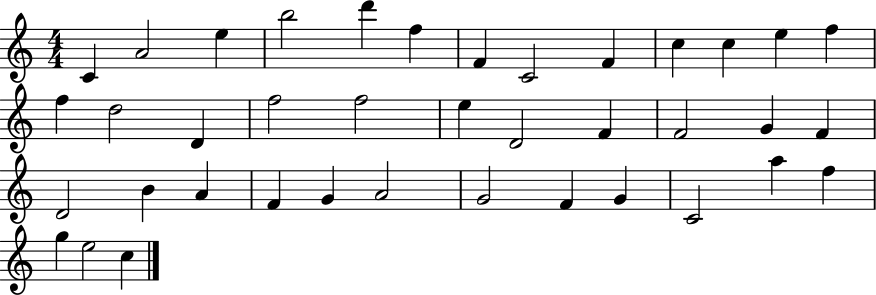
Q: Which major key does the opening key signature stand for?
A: C major